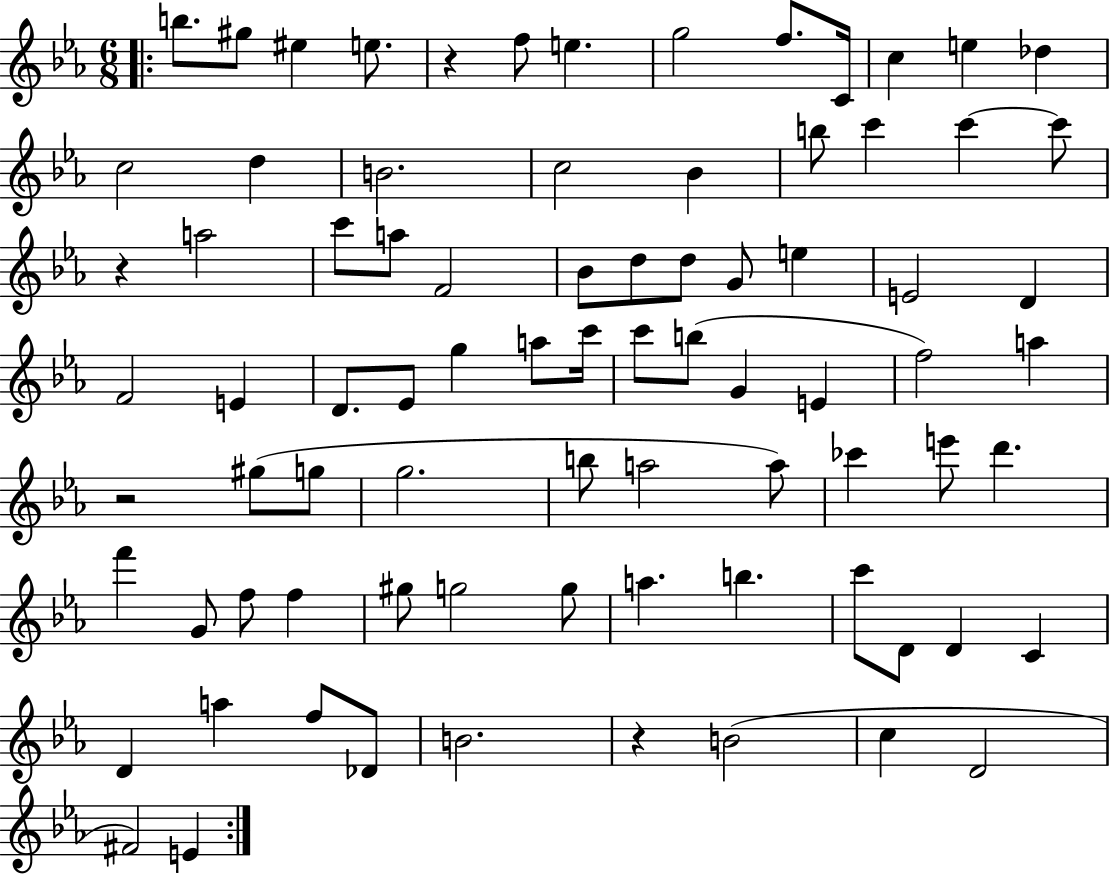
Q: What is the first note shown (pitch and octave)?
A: B5